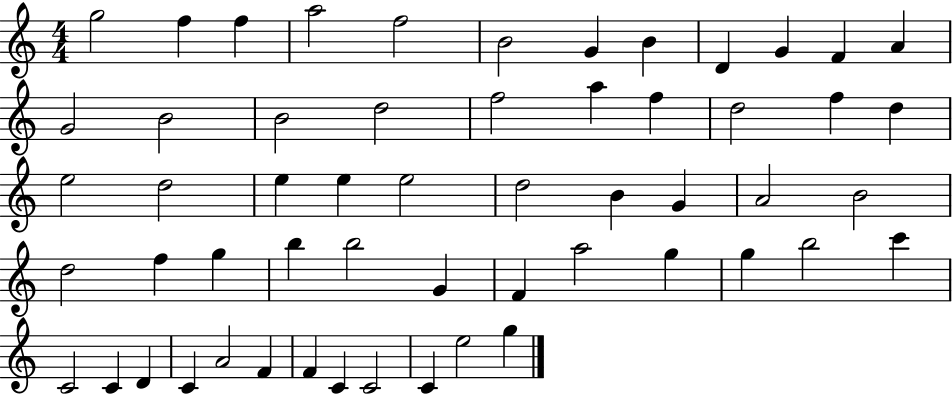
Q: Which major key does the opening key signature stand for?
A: C major